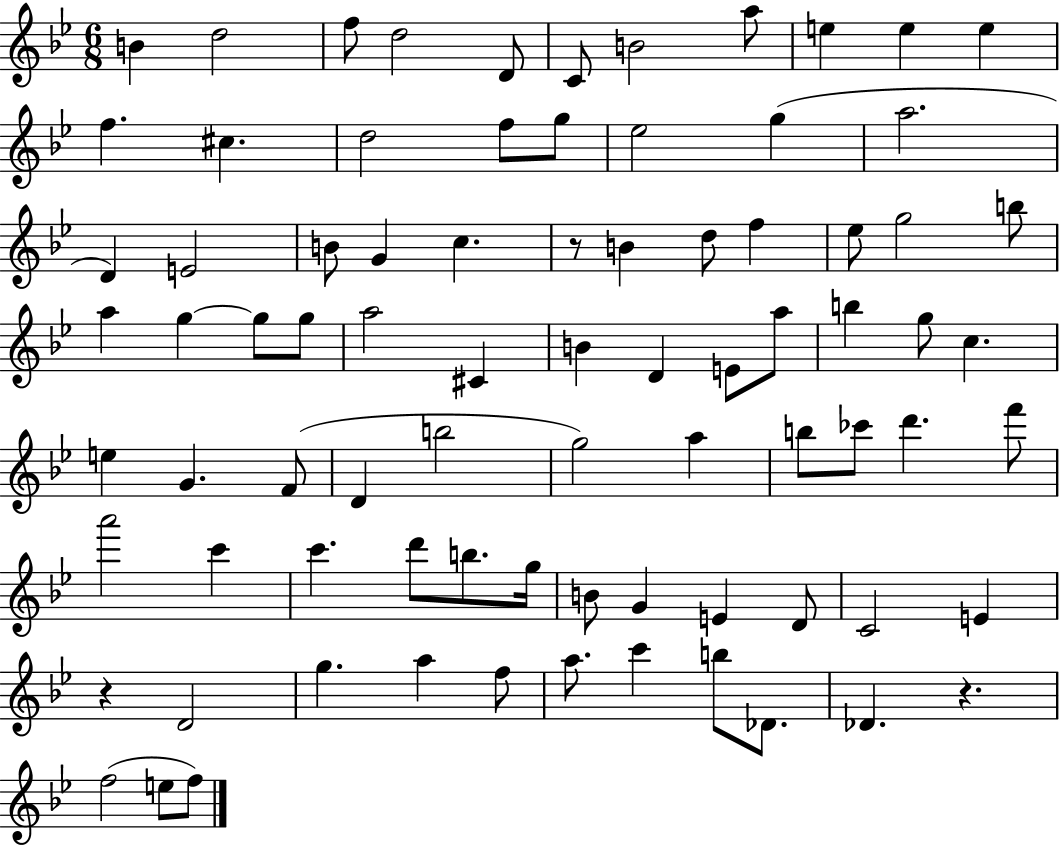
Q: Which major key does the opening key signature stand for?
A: Bb major